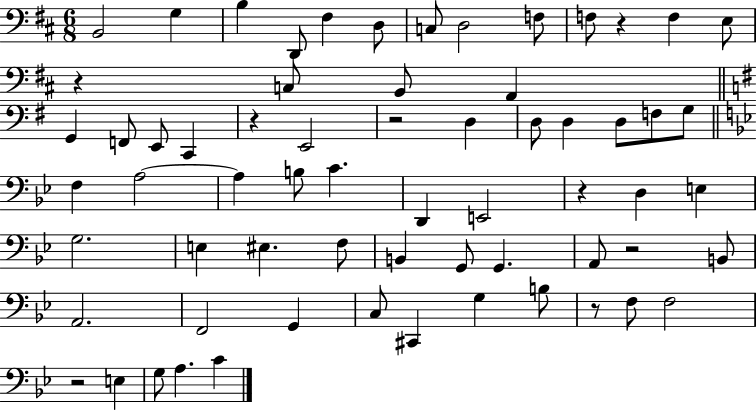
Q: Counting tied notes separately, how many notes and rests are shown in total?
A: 65